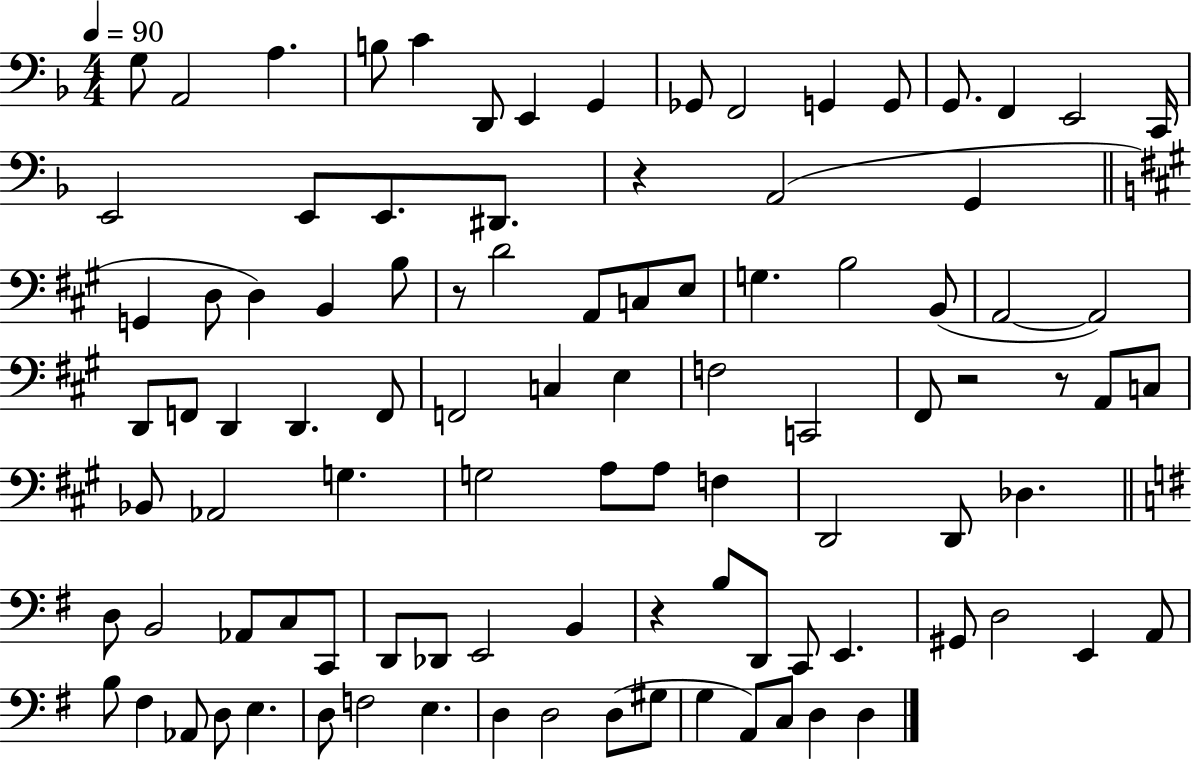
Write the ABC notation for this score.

X:1
T:
M:4/4
L:1/8
Q:1/4=90
K:F clef=bass
G, A,,4 A,3 | =B, C2 D,, E,,2 G,,2 | _G,, F,,4 =G,,2 =G,, | G,,3/2 F,,2 E,,4 C,,/2 |
E,,4 E,, E,,3/2 ^D,,3/2 | z2 (A,,4 G,,2 ||
K:A clef=bass
=G,,2 D, D,2) B,,2 B, | z D4 A,, =C, E, | =G,3 B,4 (B,, | A,,4- A,,4) |
D,, =F,, D,,2 D,,3 =F,, | =F,,4 =C,2 E,2 | =F,4 =C,,4 | F,, z4 z A,, =C, |
_B,, _A,,4 =G,3 | =G,4 A, A, =F,2 | D,,4 D,, _D,3 ||
K:Em clef=bass
D, B,,4 _A,, C, C,, | D,, _D,, E,,4 B,,2 | z2 B, D,, C,, E,,3 | ^G,, D,4 E,,2 A,, |
B, F,2 _A,, D, E,3 | D, =F,4 E,3 | D,2 D,4 (D, ^G, | G,2 A,,) C, D,2 D,2 |]